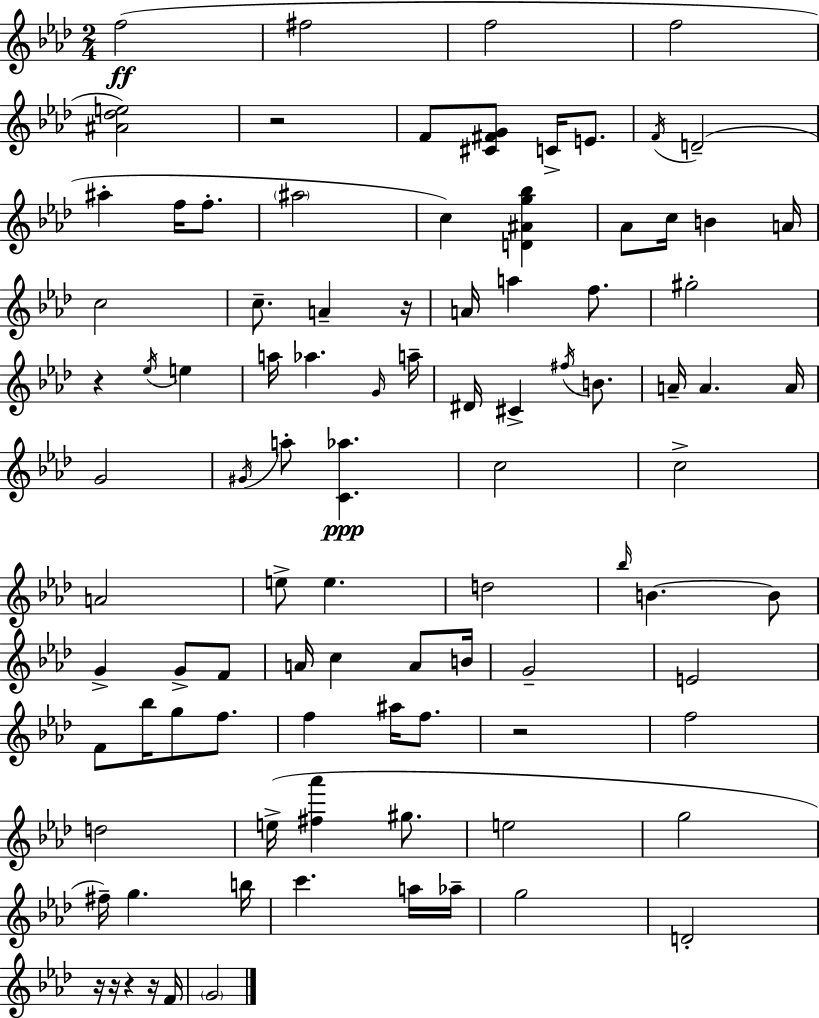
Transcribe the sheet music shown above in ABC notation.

X:1
T:
M:2/4
L:1/8
K:Ab
(!ff!f4 | ^f4 | f4 | f4 |
[^Ad=e]4) | z4 | F [^C^FG] !accent!=C/2 =E3/2 | {/F/2} (!tenuto!=D4 |
.^a2 f/2 .f3/2 | ^a4 | c2) [=D^Agb]2 | A c/2 =B2 =A/2 |
c4 | !tenuto!c3/2 !tenuto!=A2 z/2 | =A/2 =a2 f3/2 | .^g4 |
z2 {/e/2} =e2 | =a/2 _a3 {G/2} !tenuto!=a/2 | ^D/2 !accent!^C2 {/^f/2} =B3/2 | !tenuto!=A/2 =A3 =A/2 |
G4 | {/^G/2} .=a !ppp![C_a]3 | c4 | !accent!c4 |
=A4 | !accent!=e =e3 | =d4 | {b/2} =B3- =B |
!accent!G2 !accent!G F | =A/2 c2 =A =B/2 | !tenuto!G4 | =E4 |
F b/2 g f3/2 | f2 ^a/2 f3/2 | z4 | f4 |
=d4 | (!accent!=e/2 [^fa']2 ^g3/2 | =e4 | g4 |
!tenuto!^f/2) g3 =b/2 | c'3 =a/2 !tenuto!_a/2 | g4 | .=D4 |
z/2 z/2 z2 z/2 F/2 | G4 |]